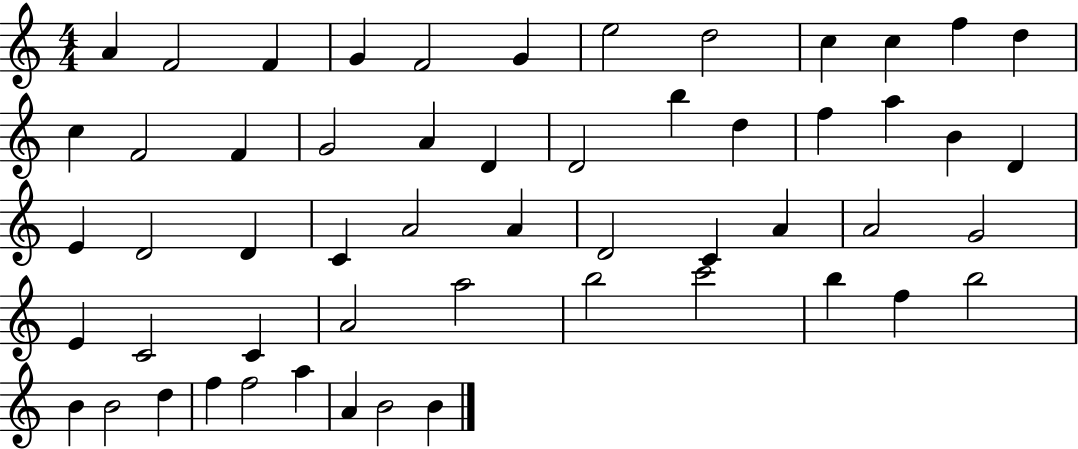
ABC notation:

X:1
T:
M:4/4
L:1/8
K:C
A2 F4 F2 | G2 F4 G2 | e4 d4 | c2 c2 f2 d2 |
c2 F4 F2 | G4 A2 D2 | D4 b2 d2 | f2 a2 B2 D2 |
E2 D4 D2 | C2 A4 A2 | D4 C2 A2 | A4 G4 |
E2 C4 C2 | A4 a4 | b4 c'4 | b2 f2 b4 |
B2 B4 d2 | f2 f4 a2 | A2 B4 B2 |]